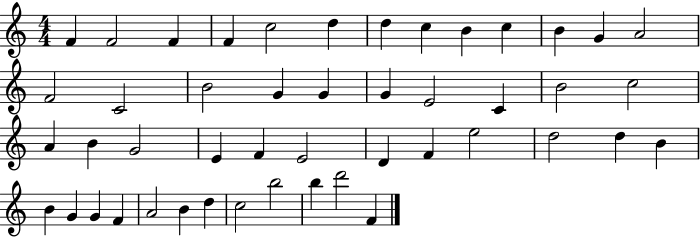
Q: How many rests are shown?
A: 0